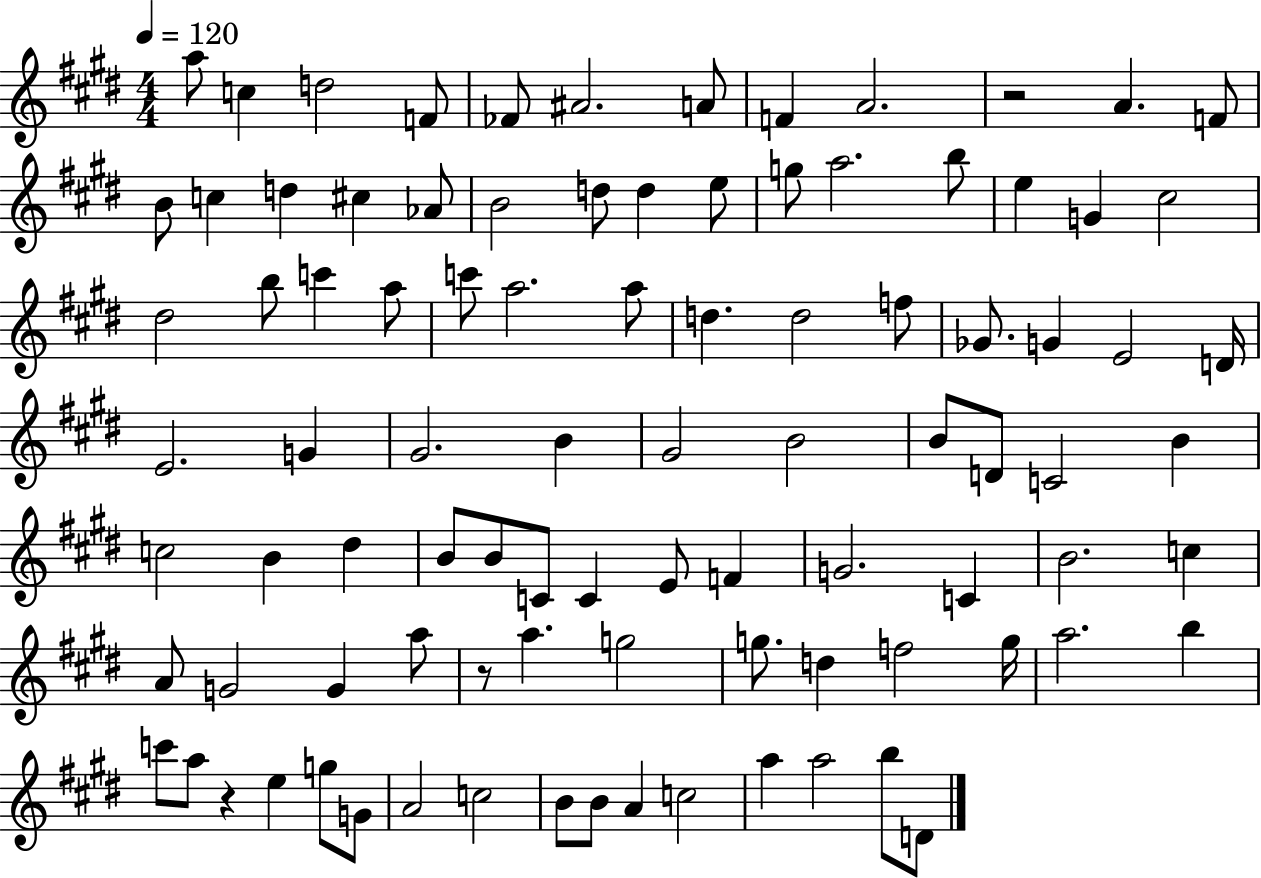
X:1
T:
M:4/4
L:1/8
Q:1/4=120
K:E
a =c2 =d4 =F | _F ^A6 =A | =F2 A6 | z4 A3 =F |
B =c2 =d2 ^c2 _A | B4 =d =d2 e | =g a6 b | e2 =G2 c4 |
d4 b =c'2 a | =c' a6 a | =d3 =d4 =f | _G3/2 =G2 E4 =D/2 |
E6 =G2 | G6 B2 | G4 B4 | B =D =C4 B2 |
=c4 B2 d2 | B B =C =C2 E =F2 | =G6 =C2 | B6 =c2 |
A =G4 =G2 a | z a3 =g4 | =g3/2 =d2 =f4 =g/2 | a6 b2 |
=c' a z2 e2 =g =G | A4 =c4 | B B A2 =c4 | a2 a4 b =D |]